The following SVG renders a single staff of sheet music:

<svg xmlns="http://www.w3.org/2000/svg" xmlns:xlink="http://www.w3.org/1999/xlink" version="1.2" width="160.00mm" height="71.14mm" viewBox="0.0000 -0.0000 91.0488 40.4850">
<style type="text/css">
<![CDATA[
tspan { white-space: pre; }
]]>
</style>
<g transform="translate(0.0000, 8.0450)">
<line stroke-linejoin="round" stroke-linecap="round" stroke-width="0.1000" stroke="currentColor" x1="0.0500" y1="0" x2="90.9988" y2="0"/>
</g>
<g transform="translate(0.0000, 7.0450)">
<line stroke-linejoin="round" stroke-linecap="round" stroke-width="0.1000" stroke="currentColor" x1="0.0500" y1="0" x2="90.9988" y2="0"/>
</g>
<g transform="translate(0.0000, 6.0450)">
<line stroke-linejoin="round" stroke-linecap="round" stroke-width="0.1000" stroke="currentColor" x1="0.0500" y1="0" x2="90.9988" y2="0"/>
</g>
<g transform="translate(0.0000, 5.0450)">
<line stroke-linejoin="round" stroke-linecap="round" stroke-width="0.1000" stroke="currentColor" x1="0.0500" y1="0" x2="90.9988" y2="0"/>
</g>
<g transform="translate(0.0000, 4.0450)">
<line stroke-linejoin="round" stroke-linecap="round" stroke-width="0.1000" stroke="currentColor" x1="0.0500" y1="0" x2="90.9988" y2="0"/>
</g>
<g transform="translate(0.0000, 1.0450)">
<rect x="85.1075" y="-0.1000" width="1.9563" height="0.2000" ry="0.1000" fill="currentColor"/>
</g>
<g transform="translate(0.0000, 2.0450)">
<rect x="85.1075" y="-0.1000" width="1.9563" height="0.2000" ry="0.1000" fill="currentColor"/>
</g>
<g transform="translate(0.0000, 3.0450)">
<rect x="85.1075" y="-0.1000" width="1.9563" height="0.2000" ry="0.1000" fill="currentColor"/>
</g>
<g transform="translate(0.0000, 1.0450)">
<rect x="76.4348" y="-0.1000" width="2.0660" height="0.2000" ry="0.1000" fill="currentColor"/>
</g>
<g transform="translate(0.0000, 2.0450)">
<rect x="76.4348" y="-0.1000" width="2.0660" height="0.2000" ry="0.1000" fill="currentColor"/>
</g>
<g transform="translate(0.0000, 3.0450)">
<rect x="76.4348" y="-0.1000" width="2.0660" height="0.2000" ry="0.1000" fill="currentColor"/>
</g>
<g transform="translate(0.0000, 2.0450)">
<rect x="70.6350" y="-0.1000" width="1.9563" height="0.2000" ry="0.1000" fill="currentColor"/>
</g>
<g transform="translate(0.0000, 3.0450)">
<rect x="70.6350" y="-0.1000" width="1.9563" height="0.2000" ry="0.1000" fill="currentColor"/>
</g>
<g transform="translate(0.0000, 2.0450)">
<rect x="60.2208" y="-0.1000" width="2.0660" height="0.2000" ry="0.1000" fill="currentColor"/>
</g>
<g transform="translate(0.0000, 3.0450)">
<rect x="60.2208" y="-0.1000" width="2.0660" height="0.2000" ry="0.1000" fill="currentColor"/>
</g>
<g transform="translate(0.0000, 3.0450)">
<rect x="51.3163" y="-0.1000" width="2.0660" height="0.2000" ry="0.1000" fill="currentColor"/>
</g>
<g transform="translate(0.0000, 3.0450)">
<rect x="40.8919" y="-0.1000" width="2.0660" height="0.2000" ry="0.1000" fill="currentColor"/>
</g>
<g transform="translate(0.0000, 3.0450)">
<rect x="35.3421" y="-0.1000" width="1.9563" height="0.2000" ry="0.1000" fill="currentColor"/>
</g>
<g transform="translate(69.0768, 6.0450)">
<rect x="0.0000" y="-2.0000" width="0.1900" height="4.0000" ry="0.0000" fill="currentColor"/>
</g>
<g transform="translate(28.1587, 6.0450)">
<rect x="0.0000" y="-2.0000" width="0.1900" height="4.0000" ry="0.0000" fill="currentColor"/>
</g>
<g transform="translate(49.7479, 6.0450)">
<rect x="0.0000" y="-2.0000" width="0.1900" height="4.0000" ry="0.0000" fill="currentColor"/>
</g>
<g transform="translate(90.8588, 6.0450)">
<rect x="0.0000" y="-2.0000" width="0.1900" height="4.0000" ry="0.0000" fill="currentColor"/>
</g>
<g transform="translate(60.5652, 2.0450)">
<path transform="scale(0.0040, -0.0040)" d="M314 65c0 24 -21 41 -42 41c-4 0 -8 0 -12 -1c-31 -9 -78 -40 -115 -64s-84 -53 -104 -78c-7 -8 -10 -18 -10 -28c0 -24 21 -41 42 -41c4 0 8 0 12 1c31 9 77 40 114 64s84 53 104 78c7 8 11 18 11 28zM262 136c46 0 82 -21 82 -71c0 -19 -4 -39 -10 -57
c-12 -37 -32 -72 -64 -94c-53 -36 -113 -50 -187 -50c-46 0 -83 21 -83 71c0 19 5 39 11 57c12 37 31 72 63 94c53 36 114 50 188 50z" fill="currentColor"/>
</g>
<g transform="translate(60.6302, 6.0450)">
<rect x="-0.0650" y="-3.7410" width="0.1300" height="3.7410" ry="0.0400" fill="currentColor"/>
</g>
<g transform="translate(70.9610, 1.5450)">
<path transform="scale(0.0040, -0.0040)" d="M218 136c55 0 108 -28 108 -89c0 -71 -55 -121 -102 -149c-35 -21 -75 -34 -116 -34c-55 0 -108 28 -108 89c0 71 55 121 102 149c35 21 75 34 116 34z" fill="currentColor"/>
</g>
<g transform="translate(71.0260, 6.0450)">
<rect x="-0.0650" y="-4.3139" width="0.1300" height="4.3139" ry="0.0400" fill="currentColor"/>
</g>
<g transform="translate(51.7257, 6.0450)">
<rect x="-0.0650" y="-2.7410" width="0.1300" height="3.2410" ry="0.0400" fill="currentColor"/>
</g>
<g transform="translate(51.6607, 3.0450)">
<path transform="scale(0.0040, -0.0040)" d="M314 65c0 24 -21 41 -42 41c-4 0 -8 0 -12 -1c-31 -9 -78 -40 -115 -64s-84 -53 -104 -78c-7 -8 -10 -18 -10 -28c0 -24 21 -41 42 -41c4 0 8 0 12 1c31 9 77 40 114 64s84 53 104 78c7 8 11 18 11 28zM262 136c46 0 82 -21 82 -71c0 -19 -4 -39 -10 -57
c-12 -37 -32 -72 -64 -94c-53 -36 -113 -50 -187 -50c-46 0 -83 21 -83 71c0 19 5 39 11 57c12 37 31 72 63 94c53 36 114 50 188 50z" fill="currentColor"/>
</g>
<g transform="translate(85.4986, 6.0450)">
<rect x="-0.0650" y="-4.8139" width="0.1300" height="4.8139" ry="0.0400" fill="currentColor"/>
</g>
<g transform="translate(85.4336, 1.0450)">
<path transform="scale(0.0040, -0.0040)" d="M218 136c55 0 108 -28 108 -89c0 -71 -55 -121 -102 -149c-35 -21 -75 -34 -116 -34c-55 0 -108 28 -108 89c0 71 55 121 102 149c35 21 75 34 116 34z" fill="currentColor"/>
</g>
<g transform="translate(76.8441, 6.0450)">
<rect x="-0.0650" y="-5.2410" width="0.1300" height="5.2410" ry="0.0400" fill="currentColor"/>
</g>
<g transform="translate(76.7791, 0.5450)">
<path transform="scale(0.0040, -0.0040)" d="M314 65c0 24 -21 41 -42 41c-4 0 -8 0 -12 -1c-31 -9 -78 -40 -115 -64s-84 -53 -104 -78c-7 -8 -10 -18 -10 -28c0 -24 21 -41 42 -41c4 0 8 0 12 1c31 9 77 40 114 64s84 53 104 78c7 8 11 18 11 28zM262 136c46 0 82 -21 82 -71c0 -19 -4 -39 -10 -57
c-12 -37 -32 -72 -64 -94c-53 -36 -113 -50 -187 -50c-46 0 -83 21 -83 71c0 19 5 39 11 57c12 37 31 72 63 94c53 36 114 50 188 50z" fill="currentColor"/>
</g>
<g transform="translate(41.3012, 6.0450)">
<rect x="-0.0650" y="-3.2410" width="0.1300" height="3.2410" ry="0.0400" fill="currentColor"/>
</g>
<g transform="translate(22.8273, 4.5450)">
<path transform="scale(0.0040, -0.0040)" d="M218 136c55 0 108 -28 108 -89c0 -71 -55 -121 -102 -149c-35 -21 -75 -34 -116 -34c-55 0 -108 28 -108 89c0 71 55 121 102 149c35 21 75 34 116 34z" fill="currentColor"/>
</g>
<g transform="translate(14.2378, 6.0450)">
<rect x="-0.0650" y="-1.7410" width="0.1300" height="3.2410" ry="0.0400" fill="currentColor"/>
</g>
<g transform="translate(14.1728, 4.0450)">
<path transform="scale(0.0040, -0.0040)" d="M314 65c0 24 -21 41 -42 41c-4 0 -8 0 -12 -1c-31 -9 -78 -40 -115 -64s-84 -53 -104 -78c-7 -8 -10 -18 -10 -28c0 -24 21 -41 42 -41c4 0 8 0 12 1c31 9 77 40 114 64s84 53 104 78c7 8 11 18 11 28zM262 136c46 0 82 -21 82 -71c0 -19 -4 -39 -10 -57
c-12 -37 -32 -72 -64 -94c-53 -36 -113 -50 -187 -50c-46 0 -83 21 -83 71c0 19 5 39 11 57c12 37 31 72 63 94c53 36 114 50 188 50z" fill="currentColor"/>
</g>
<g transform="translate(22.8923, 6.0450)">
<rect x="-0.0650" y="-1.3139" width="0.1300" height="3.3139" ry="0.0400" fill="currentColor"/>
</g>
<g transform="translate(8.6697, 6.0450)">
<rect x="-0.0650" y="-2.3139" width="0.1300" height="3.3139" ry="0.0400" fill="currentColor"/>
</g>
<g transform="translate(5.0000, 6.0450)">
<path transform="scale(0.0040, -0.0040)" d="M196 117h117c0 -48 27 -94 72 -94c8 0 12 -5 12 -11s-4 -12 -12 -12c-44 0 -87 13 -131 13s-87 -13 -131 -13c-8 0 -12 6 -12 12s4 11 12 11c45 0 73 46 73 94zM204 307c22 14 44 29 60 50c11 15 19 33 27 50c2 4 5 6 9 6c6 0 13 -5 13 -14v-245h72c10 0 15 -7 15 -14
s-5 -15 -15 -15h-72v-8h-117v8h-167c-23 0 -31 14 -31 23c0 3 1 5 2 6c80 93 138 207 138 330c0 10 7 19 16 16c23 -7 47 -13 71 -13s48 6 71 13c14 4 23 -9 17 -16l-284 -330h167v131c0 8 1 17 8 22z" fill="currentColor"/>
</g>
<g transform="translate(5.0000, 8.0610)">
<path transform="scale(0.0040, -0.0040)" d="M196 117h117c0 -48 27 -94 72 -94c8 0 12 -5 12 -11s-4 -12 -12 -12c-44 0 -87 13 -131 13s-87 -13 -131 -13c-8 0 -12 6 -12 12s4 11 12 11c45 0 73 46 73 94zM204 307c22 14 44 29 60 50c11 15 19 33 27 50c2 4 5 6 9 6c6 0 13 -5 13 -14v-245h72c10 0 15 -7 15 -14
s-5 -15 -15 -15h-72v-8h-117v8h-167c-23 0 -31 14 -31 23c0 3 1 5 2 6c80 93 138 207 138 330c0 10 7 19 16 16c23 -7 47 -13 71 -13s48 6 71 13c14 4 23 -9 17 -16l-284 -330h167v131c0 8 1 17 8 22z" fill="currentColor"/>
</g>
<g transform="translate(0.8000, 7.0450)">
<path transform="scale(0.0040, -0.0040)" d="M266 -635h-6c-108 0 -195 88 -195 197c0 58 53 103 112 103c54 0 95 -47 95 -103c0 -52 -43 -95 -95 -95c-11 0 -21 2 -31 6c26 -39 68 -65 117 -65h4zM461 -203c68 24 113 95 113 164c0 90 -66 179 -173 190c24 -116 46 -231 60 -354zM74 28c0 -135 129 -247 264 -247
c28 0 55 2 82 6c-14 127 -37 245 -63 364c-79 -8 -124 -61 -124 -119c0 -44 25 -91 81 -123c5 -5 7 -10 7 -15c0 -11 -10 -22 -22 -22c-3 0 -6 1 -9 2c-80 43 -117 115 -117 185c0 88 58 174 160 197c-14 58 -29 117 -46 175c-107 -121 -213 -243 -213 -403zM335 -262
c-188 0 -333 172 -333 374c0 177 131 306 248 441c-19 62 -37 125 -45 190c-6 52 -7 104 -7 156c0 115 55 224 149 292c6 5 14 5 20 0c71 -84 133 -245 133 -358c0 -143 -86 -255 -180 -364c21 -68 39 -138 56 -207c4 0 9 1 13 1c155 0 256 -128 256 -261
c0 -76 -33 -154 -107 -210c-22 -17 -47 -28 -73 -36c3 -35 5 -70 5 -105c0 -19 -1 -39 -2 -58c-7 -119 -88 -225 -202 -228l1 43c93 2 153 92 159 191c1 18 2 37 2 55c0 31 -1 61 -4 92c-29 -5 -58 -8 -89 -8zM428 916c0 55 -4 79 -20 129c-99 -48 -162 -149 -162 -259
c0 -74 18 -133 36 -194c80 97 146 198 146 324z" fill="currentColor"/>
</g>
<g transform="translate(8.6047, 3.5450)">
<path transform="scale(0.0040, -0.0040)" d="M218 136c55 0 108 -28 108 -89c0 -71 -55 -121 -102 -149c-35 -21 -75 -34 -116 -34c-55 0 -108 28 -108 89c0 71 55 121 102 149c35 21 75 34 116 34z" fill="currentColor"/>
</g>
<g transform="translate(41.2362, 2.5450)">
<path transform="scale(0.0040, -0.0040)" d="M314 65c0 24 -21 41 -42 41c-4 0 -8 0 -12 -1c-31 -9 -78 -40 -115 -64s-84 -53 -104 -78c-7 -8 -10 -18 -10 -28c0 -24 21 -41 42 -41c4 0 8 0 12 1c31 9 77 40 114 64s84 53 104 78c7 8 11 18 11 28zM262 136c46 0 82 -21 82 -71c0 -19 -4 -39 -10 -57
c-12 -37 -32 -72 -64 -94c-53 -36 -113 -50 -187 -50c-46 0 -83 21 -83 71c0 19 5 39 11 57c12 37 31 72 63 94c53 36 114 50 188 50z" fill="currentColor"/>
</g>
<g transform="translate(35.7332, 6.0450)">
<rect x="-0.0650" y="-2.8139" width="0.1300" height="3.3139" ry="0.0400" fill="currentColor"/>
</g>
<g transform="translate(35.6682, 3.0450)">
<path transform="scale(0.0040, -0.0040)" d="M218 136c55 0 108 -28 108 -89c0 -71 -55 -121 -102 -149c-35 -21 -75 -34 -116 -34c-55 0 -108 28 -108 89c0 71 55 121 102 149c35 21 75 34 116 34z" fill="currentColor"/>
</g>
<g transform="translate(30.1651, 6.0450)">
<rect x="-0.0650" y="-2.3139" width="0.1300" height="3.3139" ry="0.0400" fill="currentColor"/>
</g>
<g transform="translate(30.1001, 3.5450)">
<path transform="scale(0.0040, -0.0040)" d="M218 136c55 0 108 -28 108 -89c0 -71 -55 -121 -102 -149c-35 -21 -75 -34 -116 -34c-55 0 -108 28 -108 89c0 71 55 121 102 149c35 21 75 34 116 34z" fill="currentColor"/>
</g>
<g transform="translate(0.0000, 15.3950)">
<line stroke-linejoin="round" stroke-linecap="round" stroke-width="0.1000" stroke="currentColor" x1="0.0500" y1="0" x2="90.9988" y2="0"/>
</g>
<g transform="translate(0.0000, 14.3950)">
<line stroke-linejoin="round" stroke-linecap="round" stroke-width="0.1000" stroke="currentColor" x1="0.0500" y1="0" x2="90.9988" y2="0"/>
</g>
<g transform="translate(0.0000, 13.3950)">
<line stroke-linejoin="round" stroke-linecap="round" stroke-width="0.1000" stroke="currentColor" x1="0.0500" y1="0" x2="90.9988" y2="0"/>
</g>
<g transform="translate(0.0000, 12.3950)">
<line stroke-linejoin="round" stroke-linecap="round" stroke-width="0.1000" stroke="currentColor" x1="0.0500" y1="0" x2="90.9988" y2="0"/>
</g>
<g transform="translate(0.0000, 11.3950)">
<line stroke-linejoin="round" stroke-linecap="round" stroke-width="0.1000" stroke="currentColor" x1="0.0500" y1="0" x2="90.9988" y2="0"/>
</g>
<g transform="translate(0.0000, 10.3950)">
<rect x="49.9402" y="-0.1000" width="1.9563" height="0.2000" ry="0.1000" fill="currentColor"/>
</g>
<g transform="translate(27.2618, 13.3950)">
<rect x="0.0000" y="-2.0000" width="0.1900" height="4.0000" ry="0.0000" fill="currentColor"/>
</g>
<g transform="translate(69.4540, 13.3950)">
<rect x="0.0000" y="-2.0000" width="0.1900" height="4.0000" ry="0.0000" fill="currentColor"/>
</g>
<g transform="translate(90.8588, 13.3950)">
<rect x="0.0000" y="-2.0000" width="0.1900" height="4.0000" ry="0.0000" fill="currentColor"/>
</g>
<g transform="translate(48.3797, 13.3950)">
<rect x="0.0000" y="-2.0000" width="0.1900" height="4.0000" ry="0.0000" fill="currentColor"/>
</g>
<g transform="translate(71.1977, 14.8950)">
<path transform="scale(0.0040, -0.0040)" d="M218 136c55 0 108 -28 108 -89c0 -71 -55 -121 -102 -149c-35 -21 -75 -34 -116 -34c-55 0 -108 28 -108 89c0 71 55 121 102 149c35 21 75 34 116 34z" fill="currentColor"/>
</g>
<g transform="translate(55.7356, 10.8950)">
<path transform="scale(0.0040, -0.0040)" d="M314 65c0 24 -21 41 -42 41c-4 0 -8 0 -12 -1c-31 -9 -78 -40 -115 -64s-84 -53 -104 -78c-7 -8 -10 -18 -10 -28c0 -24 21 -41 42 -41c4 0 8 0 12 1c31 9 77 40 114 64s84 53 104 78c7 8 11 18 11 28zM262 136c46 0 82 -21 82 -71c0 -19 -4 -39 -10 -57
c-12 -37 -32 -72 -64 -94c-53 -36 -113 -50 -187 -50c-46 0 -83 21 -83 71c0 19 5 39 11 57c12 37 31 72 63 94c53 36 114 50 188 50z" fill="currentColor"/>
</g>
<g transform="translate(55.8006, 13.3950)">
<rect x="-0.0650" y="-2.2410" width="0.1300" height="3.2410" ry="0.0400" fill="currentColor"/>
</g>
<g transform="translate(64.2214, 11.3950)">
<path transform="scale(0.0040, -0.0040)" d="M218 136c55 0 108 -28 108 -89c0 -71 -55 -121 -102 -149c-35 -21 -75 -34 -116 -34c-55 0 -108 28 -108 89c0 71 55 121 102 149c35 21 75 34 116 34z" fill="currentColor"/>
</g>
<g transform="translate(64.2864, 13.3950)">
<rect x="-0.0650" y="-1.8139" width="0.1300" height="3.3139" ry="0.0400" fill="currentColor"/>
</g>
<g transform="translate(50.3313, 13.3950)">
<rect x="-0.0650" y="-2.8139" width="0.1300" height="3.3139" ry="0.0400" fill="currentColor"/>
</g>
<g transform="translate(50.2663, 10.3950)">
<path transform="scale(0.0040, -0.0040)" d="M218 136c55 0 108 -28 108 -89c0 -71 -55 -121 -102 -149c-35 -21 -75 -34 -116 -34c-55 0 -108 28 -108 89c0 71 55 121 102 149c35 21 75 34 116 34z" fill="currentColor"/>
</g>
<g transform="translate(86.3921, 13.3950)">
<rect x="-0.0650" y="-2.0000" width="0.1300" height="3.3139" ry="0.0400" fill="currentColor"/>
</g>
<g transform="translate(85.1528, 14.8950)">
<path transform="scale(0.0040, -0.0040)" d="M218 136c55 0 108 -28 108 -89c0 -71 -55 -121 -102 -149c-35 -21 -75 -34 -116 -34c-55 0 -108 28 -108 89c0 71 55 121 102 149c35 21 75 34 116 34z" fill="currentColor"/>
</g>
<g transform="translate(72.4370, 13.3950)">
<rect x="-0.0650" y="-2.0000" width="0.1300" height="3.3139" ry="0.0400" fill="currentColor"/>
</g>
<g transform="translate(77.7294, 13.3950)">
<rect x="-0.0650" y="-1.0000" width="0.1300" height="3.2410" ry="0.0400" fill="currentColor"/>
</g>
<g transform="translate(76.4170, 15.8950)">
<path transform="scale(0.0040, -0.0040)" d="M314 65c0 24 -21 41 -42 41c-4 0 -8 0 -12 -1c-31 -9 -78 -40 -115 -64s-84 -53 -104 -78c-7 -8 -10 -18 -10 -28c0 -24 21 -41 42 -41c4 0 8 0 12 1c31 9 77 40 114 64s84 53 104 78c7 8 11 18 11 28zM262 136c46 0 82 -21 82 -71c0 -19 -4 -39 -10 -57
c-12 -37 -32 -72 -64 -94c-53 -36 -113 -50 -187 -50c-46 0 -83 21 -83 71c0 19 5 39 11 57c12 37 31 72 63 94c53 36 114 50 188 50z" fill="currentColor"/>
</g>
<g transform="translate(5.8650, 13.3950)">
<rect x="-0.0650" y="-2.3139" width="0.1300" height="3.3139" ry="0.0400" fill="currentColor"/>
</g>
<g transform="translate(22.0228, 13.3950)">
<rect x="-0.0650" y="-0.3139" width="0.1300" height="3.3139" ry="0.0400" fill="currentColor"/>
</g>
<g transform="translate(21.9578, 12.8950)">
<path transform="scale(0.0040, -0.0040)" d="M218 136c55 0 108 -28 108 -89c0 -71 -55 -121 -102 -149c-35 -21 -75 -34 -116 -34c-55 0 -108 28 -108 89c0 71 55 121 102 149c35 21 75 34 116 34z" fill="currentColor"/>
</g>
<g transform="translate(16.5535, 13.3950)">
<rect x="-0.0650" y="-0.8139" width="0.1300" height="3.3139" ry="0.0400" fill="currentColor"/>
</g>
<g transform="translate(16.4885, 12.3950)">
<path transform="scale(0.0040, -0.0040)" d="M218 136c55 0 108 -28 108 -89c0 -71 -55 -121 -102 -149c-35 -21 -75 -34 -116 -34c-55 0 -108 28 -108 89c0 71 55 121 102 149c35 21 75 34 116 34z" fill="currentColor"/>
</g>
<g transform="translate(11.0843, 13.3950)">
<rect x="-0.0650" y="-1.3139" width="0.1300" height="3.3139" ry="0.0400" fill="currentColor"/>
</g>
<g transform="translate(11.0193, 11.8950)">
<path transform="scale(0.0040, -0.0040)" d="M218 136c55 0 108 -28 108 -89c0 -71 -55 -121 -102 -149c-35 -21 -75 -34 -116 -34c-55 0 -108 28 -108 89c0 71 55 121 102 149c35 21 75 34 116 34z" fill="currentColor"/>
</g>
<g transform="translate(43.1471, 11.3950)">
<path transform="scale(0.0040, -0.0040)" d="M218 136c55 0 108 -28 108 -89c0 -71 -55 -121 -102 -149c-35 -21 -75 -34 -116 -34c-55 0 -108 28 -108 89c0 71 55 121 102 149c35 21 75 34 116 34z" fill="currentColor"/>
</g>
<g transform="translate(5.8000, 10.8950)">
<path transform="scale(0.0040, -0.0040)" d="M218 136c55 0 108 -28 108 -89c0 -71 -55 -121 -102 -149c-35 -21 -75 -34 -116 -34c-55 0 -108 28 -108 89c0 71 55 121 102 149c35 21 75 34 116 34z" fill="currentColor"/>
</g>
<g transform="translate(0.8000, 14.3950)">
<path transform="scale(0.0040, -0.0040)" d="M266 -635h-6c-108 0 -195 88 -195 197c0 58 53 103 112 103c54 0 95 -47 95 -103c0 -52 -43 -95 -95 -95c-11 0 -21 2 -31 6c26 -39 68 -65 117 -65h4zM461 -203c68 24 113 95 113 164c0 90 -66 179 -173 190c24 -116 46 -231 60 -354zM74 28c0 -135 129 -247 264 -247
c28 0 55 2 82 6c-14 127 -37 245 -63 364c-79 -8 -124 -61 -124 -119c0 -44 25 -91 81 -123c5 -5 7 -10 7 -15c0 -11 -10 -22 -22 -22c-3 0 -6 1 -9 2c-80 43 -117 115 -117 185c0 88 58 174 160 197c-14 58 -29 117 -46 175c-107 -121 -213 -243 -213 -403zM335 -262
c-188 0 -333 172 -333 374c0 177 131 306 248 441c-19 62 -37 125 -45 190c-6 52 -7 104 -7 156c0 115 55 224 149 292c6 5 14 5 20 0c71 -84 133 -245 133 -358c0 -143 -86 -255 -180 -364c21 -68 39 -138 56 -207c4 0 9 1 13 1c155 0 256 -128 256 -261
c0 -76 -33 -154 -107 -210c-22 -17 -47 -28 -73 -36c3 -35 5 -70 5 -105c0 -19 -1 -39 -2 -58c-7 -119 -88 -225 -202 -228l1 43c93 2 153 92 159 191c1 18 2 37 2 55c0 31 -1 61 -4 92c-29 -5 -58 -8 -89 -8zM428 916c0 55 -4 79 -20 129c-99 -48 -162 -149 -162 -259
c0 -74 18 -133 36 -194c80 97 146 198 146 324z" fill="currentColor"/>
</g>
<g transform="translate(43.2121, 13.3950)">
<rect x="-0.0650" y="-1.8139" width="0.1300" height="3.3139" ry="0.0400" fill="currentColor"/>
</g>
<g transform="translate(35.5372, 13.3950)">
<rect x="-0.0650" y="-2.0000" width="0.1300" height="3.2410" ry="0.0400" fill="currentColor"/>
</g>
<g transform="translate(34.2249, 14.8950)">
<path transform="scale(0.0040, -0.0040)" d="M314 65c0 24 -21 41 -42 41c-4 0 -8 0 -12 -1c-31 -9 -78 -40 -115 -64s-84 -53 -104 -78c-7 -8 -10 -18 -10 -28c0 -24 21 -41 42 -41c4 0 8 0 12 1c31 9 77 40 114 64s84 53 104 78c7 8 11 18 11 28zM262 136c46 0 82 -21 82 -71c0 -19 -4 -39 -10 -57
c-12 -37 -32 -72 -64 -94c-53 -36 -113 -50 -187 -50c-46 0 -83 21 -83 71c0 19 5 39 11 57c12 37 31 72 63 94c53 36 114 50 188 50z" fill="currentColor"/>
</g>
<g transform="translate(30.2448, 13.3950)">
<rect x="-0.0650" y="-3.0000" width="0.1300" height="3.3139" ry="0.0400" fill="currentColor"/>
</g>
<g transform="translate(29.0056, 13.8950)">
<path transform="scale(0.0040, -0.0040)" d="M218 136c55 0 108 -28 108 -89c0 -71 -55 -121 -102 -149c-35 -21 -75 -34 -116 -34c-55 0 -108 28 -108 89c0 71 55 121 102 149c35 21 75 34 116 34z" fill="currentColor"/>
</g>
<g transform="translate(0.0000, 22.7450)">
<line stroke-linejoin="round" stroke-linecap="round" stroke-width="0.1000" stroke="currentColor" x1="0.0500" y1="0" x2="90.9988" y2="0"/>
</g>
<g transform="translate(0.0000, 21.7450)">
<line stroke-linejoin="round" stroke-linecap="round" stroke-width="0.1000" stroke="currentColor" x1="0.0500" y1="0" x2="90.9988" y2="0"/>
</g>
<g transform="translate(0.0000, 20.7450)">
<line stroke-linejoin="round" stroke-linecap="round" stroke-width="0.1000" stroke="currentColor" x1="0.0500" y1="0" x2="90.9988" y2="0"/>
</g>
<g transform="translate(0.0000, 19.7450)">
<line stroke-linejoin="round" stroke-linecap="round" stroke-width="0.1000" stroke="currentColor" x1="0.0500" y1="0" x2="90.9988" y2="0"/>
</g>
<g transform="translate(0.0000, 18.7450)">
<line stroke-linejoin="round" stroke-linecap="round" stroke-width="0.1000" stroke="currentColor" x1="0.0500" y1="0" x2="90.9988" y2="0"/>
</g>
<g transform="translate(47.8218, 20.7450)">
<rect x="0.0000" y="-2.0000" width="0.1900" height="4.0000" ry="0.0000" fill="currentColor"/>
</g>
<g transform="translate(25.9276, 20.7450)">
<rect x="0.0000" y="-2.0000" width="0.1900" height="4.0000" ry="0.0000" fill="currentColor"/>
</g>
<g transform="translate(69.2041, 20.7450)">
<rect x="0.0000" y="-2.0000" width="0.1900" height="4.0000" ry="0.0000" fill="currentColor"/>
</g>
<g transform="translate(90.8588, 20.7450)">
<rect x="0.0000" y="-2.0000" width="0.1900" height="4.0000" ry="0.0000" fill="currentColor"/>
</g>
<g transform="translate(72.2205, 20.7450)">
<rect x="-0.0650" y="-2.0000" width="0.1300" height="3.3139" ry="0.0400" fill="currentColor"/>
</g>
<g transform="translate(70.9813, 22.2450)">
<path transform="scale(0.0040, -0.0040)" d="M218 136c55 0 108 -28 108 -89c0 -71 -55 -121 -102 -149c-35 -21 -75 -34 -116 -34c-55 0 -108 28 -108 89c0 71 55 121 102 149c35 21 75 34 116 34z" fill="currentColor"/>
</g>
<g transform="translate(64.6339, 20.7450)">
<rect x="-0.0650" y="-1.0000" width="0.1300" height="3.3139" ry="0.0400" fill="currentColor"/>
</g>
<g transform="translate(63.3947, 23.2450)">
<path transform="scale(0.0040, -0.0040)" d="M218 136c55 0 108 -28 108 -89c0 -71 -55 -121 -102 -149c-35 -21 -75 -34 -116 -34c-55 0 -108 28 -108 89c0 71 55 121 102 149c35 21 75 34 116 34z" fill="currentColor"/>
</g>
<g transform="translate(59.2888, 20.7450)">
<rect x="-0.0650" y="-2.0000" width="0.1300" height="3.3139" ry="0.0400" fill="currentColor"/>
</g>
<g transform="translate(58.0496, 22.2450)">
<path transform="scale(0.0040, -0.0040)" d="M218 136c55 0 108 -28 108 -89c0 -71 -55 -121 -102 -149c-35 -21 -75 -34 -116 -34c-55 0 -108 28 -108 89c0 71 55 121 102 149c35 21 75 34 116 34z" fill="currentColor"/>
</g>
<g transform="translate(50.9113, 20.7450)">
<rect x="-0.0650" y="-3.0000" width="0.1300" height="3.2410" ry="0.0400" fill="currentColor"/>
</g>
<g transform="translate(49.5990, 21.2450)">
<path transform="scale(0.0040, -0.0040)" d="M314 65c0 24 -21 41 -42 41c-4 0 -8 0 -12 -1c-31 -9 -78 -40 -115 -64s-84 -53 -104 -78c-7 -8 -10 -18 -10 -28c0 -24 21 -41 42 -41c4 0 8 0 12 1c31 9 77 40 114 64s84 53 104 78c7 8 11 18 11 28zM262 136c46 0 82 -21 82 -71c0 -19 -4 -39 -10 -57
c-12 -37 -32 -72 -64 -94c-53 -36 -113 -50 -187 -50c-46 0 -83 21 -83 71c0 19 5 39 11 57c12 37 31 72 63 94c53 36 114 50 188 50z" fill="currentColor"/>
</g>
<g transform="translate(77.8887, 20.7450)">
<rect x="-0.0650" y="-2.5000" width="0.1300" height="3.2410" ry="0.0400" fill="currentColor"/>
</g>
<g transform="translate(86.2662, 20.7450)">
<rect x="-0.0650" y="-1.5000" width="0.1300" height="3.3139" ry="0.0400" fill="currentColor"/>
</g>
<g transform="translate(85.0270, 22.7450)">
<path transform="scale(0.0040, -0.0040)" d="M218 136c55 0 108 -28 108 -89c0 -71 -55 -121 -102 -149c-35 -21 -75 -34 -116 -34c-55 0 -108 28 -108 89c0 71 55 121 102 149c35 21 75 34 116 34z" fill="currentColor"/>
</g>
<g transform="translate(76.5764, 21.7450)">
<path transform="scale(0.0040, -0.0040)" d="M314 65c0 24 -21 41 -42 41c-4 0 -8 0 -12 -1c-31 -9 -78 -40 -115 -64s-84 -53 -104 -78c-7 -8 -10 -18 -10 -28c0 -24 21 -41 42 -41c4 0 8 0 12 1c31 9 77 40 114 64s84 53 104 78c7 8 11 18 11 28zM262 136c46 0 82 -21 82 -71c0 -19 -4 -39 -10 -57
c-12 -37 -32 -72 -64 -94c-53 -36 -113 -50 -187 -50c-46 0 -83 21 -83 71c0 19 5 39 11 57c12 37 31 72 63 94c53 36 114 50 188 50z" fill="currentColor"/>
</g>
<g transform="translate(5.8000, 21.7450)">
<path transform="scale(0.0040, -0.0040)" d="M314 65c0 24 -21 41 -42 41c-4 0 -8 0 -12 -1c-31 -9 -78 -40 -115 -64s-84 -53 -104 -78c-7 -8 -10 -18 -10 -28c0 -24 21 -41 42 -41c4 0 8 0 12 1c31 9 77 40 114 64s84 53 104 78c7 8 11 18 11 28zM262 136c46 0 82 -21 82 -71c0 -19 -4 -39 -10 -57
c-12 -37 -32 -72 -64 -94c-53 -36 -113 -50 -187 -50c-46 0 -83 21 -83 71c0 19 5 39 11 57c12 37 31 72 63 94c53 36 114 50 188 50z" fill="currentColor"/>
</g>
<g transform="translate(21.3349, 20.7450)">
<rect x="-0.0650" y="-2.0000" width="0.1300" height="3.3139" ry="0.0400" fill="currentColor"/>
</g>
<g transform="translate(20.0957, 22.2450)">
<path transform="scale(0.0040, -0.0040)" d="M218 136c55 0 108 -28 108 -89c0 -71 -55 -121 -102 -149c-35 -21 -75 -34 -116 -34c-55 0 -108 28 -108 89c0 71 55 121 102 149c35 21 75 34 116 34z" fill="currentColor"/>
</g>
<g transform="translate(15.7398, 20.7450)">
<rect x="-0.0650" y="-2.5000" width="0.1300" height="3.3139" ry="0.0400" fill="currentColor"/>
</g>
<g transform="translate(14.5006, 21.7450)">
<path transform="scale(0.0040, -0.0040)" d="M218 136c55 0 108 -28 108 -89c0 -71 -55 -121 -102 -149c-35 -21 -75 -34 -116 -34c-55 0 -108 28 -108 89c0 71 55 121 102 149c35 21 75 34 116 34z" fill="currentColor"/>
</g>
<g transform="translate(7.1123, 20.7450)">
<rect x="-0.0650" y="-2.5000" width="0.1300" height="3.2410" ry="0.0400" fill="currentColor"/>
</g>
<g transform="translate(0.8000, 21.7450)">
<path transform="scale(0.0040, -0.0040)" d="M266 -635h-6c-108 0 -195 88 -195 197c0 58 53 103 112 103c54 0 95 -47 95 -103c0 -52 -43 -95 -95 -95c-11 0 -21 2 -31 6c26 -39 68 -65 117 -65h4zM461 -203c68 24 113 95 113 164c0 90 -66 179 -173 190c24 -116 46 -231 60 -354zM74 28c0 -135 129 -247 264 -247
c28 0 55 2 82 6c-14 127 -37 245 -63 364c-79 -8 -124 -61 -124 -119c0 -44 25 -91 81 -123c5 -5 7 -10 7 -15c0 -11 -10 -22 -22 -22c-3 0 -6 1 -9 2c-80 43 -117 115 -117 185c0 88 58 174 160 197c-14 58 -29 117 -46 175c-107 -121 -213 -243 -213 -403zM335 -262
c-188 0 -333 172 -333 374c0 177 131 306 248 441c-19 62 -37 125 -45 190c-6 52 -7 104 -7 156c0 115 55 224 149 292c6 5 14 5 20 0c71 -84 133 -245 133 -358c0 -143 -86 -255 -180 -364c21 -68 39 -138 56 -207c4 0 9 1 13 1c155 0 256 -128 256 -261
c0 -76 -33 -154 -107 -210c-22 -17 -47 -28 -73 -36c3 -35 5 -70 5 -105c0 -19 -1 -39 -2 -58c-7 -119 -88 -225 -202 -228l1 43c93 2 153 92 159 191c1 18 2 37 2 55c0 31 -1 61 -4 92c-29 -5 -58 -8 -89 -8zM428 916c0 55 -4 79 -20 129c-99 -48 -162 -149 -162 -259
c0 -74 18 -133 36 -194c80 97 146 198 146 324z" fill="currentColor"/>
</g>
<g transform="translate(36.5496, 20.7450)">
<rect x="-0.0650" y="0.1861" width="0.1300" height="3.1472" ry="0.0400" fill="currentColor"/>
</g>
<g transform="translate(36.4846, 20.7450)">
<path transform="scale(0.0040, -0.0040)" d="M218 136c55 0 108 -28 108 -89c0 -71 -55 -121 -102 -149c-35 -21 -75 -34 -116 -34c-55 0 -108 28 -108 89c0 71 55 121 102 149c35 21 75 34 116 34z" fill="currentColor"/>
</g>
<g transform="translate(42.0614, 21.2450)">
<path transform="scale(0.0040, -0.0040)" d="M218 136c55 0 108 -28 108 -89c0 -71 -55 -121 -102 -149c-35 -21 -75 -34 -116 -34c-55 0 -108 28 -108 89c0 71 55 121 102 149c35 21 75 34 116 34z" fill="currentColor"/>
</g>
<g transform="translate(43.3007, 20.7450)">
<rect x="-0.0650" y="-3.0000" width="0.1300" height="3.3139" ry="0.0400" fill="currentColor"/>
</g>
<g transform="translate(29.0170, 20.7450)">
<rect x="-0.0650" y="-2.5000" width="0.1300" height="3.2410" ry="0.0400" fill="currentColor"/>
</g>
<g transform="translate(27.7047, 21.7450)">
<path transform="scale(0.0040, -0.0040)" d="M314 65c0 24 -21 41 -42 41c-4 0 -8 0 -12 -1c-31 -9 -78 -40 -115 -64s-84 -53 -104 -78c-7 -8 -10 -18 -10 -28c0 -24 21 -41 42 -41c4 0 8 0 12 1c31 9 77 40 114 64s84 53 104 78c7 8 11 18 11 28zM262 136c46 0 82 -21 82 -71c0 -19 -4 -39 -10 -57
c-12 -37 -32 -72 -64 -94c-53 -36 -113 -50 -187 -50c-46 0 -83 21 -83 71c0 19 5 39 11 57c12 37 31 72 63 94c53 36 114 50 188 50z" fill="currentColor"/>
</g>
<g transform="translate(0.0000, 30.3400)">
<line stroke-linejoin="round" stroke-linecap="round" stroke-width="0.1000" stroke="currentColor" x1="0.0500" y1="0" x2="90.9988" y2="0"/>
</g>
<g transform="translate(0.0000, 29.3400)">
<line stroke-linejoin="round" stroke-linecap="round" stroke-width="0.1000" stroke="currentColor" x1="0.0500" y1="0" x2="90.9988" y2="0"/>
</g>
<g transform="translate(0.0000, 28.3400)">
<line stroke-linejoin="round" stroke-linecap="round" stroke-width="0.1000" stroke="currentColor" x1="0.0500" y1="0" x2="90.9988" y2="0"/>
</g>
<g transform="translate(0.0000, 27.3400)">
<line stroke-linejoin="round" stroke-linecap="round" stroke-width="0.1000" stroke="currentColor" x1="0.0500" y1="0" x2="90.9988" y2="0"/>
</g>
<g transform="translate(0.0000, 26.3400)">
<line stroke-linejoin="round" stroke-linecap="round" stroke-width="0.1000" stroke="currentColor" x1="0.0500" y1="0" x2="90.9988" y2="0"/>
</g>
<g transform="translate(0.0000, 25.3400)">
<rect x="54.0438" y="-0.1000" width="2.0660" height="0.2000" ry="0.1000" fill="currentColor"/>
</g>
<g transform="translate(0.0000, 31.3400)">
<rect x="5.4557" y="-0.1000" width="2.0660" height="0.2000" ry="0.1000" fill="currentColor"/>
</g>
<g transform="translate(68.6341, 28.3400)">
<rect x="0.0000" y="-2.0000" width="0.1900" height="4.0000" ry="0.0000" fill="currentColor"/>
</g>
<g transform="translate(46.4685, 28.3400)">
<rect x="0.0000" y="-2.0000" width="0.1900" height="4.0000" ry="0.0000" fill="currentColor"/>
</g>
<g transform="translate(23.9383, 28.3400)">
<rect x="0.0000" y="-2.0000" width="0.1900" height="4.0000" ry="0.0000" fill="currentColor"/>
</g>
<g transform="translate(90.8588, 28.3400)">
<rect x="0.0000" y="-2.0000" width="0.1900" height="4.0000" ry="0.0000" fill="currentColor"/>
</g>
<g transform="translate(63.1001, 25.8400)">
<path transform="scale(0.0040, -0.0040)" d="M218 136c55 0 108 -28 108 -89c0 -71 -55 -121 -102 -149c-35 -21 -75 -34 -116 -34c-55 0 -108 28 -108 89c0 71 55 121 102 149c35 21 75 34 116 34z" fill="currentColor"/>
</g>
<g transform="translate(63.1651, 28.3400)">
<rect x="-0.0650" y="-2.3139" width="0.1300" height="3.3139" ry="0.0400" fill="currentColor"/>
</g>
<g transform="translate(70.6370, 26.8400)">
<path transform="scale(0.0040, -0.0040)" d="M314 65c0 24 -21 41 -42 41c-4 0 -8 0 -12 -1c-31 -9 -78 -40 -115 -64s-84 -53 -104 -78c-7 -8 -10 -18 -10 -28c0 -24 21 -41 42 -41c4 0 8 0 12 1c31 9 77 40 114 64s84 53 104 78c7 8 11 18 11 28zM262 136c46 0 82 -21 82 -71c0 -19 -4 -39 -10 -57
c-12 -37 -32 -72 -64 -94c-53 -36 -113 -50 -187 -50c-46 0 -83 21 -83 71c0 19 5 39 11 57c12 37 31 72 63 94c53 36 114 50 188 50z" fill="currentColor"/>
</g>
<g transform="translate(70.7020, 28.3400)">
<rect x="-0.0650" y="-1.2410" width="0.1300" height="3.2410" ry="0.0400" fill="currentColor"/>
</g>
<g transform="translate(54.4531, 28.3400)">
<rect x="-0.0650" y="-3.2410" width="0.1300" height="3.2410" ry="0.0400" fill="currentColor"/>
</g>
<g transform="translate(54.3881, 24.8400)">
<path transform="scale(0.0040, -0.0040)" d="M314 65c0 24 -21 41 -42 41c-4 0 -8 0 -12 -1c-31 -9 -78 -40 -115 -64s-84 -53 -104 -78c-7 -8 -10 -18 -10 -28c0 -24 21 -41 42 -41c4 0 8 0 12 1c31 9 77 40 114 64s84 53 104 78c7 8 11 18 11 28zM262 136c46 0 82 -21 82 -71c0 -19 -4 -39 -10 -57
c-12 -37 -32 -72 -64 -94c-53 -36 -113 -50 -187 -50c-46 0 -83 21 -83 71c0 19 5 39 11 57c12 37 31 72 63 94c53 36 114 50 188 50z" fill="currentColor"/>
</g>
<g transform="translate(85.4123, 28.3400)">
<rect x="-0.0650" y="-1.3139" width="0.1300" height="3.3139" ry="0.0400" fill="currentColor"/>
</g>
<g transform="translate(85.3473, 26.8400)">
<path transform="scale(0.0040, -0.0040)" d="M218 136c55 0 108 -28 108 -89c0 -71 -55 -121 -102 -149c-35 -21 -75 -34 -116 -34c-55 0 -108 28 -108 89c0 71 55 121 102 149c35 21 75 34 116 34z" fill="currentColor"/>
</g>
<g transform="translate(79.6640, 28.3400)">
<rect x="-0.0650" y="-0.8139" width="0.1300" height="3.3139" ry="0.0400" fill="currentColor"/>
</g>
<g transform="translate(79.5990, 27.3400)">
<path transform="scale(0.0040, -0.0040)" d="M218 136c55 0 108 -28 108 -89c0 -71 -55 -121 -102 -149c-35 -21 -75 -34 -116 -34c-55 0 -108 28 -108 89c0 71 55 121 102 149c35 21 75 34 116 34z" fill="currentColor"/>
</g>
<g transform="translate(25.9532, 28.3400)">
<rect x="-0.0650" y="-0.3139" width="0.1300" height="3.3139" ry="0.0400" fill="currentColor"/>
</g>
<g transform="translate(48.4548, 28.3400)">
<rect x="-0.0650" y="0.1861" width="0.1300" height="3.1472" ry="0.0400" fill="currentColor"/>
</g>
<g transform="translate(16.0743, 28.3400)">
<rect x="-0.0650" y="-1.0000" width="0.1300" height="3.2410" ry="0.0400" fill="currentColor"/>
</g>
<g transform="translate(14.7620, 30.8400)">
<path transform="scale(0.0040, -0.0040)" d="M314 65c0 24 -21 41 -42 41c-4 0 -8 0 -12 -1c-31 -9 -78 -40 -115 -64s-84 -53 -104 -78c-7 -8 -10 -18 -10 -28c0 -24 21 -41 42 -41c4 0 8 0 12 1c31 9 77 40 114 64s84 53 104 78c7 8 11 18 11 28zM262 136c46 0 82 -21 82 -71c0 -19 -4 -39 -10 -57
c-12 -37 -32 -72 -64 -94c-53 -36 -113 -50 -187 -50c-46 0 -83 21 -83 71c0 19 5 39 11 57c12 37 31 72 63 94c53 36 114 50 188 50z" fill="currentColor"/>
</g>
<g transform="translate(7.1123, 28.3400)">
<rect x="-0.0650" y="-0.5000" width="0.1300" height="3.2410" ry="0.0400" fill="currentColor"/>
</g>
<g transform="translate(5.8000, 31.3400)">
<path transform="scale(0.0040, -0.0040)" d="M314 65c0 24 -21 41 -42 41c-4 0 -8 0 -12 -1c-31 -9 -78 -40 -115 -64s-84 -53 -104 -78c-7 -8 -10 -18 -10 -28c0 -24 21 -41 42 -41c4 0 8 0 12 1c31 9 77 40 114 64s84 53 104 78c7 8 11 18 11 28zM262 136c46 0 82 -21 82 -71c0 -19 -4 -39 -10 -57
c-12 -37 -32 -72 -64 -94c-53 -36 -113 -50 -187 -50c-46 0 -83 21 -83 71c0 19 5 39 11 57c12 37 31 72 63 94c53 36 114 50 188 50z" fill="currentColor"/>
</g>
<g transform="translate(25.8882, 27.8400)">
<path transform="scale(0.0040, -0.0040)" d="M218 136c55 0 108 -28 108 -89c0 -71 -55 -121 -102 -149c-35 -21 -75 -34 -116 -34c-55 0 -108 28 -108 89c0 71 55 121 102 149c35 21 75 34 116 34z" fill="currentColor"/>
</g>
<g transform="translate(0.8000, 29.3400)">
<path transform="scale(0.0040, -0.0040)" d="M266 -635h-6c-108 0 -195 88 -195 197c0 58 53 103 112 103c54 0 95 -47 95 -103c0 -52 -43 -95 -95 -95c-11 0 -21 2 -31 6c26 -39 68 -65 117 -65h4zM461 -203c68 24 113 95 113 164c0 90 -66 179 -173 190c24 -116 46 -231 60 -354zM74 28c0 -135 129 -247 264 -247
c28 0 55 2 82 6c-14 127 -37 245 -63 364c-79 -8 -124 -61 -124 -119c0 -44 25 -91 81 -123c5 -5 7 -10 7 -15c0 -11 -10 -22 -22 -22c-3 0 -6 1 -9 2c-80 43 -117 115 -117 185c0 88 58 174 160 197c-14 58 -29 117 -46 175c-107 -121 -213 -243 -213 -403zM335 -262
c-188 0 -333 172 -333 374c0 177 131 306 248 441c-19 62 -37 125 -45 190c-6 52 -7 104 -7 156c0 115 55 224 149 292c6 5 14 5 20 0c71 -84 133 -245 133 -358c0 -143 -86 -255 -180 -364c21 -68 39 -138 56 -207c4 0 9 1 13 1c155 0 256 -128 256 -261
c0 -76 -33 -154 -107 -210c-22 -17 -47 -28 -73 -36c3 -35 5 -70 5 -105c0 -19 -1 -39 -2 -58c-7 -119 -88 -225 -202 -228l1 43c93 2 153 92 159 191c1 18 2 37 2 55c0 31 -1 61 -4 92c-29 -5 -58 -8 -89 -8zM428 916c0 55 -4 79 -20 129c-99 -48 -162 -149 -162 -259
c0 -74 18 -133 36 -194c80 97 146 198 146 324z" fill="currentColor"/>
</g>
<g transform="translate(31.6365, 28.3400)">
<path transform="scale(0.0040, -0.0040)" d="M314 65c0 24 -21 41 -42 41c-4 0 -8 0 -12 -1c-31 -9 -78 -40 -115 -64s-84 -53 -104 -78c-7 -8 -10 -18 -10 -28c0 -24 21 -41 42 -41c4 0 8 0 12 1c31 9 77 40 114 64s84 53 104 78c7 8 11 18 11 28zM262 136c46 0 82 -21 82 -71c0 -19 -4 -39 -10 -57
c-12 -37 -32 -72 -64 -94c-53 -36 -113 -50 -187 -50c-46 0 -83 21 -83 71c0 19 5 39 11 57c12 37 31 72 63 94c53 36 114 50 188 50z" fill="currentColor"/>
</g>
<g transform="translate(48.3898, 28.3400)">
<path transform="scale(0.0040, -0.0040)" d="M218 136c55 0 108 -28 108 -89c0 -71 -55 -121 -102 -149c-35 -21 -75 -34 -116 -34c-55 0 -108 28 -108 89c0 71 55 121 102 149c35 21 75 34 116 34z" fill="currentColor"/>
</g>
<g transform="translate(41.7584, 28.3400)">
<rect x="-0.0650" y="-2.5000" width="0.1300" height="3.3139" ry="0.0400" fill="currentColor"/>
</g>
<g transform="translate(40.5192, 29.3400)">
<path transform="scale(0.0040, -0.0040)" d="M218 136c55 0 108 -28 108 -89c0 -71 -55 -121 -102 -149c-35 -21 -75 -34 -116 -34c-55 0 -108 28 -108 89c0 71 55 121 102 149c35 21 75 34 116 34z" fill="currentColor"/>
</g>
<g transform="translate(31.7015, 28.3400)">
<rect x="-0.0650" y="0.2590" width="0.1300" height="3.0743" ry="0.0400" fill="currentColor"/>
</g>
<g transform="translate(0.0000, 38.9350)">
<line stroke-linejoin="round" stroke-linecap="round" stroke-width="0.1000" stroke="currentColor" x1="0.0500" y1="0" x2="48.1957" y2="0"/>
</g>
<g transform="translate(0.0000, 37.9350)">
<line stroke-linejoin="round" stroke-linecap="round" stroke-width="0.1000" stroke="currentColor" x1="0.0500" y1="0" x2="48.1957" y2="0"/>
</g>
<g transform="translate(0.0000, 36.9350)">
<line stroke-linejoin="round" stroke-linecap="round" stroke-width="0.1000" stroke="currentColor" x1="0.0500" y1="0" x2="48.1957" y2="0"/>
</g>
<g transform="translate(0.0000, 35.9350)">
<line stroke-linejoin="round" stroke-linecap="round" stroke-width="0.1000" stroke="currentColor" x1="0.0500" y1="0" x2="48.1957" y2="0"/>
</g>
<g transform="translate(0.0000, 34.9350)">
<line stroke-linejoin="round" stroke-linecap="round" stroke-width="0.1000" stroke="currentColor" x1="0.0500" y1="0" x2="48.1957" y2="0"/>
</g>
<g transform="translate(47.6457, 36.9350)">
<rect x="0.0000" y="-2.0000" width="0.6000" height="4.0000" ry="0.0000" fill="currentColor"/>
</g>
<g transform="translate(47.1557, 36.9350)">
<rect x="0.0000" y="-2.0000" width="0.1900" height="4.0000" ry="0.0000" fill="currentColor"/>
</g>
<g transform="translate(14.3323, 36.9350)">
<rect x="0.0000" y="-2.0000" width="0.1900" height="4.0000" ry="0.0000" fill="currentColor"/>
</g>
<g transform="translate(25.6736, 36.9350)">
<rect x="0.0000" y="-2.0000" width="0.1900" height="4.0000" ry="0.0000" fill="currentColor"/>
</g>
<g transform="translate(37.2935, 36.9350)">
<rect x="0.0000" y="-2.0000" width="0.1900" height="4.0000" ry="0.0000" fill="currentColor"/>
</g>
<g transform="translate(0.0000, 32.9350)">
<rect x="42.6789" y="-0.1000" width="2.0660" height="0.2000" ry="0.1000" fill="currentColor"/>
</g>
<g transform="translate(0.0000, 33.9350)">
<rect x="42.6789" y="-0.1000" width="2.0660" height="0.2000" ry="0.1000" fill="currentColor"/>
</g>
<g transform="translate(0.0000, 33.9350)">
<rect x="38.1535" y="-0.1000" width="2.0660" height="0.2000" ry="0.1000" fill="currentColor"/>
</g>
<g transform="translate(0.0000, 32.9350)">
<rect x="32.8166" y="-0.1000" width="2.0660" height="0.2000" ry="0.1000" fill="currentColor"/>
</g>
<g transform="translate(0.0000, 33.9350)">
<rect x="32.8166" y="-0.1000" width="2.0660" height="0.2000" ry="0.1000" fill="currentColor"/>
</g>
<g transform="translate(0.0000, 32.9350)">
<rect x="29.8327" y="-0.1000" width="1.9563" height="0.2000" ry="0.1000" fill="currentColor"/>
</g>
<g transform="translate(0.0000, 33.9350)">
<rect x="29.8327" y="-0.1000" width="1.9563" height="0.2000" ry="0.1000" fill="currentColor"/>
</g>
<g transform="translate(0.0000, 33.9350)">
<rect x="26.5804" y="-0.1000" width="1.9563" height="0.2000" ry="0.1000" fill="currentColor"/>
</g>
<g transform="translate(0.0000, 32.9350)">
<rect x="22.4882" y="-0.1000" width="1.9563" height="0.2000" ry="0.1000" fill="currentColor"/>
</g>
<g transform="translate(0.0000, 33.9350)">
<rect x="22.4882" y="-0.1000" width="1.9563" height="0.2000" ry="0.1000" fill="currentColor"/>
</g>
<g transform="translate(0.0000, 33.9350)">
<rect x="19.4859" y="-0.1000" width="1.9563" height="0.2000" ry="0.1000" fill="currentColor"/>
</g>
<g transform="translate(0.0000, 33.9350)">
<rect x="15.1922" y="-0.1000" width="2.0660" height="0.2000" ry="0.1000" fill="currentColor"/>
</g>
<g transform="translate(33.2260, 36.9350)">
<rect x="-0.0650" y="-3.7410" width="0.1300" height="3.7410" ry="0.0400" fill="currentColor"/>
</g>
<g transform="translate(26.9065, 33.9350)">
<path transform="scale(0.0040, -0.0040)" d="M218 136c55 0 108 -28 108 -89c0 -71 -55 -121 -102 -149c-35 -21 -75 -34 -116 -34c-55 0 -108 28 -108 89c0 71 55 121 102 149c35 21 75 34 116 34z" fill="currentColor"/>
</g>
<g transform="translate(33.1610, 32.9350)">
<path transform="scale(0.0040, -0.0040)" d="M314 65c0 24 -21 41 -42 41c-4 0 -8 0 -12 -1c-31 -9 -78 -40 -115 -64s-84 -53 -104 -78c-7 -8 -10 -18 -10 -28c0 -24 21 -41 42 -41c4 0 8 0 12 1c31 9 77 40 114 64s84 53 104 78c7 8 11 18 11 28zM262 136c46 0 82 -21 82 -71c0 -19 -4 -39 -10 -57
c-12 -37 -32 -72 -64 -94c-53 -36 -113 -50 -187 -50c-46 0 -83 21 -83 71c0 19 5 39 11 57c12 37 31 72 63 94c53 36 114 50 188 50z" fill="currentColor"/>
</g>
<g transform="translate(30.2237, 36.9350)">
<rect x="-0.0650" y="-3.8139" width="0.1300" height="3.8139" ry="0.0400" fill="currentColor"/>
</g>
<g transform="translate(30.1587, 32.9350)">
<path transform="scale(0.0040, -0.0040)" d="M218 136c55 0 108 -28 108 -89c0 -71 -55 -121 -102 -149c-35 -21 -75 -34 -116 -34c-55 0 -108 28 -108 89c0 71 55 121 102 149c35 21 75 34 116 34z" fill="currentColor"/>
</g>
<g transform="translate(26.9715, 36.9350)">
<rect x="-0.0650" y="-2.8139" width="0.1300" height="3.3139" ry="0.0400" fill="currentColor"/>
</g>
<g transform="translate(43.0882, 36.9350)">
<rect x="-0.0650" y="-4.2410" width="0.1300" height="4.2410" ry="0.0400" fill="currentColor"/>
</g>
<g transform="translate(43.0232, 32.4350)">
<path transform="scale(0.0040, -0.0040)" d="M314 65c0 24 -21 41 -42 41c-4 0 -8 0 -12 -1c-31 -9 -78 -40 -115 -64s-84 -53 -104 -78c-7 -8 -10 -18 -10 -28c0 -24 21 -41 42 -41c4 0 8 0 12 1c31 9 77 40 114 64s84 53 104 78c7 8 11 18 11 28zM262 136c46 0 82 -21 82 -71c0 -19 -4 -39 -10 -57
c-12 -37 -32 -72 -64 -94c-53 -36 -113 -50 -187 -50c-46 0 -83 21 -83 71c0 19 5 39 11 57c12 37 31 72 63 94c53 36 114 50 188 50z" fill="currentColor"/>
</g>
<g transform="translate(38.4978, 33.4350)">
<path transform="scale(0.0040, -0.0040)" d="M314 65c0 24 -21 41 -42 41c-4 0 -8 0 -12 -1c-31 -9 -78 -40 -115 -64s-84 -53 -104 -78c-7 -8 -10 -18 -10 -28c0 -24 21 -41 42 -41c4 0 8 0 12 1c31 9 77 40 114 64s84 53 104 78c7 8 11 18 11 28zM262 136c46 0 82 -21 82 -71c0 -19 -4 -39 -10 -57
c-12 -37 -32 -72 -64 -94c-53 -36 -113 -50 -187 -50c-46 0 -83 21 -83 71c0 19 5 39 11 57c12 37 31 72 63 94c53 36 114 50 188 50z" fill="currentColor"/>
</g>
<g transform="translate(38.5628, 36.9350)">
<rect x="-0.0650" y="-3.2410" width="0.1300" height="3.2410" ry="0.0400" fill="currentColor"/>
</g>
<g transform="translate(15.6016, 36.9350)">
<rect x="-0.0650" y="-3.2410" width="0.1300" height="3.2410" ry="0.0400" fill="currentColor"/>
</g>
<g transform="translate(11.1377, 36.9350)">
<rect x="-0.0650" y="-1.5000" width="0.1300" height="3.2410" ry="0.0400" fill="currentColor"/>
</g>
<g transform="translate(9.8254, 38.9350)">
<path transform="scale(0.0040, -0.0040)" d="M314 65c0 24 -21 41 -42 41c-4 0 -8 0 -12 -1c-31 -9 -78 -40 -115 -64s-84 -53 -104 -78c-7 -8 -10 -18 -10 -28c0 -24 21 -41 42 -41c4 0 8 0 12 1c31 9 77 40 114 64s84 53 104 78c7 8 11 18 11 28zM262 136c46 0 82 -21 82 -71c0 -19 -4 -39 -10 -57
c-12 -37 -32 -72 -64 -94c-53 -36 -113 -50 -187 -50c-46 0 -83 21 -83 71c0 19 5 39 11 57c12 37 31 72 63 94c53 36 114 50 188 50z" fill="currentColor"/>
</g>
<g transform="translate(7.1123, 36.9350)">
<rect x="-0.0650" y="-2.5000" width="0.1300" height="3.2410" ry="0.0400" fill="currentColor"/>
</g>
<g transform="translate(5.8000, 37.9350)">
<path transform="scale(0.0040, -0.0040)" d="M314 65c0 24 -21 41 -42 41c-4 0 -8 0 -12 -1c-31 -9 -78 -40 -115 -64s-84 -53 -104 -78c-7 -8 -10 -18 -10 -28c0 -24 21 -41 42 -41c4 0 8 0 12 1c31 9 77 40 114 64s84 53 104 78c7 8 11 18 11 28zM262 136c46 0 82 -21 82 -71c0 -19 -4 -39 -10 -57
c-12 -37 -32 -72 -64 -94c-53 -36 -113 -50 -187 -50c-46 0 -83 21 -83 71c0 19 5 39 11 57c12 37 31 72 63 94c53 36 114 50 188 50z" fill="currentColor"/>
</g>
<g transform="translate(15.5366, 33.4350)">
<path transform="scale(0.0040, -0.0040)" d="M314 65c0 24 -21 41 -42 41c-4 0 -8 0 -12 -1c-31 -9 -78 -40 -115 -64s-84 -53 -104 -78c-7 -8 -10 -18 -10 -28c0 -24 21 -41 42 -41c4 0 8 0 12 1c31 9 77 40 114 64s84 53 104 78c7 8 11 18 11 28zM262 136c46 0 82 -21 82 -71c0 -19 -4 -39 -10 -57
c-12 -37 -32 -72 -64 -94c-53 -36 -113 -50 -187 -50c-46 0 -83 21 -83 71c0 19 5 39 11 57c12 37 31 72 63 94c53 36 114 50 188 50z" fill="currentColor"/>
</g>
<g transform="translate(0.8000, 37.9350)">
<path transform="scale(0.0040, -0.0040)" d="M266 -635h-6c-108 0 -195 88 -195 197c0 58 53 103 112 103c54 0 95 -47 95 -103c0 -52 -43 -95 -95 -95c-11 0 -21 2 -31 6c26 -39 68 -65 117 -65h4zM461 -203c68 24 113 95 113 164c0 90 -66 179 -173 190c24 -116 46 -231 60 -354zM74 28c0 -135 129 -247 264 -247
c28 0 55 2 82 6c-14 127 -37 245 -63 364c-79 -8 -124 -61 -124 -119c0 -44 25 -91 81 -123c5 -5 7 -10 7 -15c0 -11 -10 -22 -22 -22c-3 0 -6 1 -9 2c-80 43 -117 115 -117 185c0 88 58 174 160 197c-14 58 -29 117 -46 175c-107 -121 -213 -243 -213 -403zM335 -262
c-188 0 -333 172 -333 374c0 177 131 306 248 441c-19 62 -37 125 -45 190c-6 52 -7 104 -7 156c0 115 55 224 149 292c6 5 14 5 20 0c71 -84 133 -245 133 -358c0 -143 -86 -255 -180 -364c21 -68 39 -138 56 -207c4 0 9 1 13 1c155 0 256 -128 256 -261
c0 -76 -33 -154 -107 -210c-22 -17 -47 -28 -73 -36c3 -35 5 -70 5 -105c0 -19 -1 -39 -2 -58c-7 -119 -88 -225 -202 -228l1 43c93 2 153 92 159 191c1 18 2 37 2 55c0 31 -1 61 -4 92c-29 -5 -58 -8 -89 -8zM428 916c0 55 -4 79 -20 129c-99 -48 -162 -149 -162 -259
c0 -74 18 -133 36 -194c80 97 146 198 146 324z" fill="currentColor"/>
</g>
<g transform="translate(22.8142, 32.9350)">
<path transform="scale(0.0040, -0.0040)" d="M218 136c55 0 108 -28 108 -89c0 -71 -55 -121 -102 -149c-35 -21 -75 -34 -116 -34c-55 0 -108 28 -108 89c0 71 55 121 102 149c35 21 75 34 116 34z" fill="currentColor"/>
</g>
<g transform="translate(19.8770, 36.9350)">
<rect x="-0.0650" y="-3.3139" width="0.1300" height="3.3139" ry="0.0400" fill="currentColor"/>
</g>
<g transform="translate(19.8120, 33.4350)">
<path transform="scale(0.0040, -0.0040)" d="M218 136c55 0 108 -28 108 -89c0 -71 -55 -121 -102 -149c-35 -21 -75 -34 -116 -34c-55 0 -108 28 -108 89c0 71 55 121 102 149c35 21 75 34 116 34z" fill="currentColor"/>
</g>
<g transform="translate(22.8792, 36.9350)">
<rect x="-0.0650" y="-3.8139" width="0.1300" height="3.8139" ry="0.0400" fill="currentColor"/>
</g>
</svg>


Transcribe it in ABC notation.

X:1
T:
M:4/4
L:1/8
K:C
g2 f4 e2 | g2 a2 b4 | a4 c'4 | d'2 f'4 e'2 |
g2 e2 d2 c2 | A2 F4 f2 | a2 g4 f2 | F2 D4 F2 |
G4 G2 F2 | G4 B2 A2 | A4 F2 D2 | F2 G4 E2 |
C4 D4 | c2 B4 G2 | B2 b4 g2 | e4 d2 e2 |
G4 E4 | b4 b2 c'2 | a2 c'2 c'4 | b4 d'4 |]